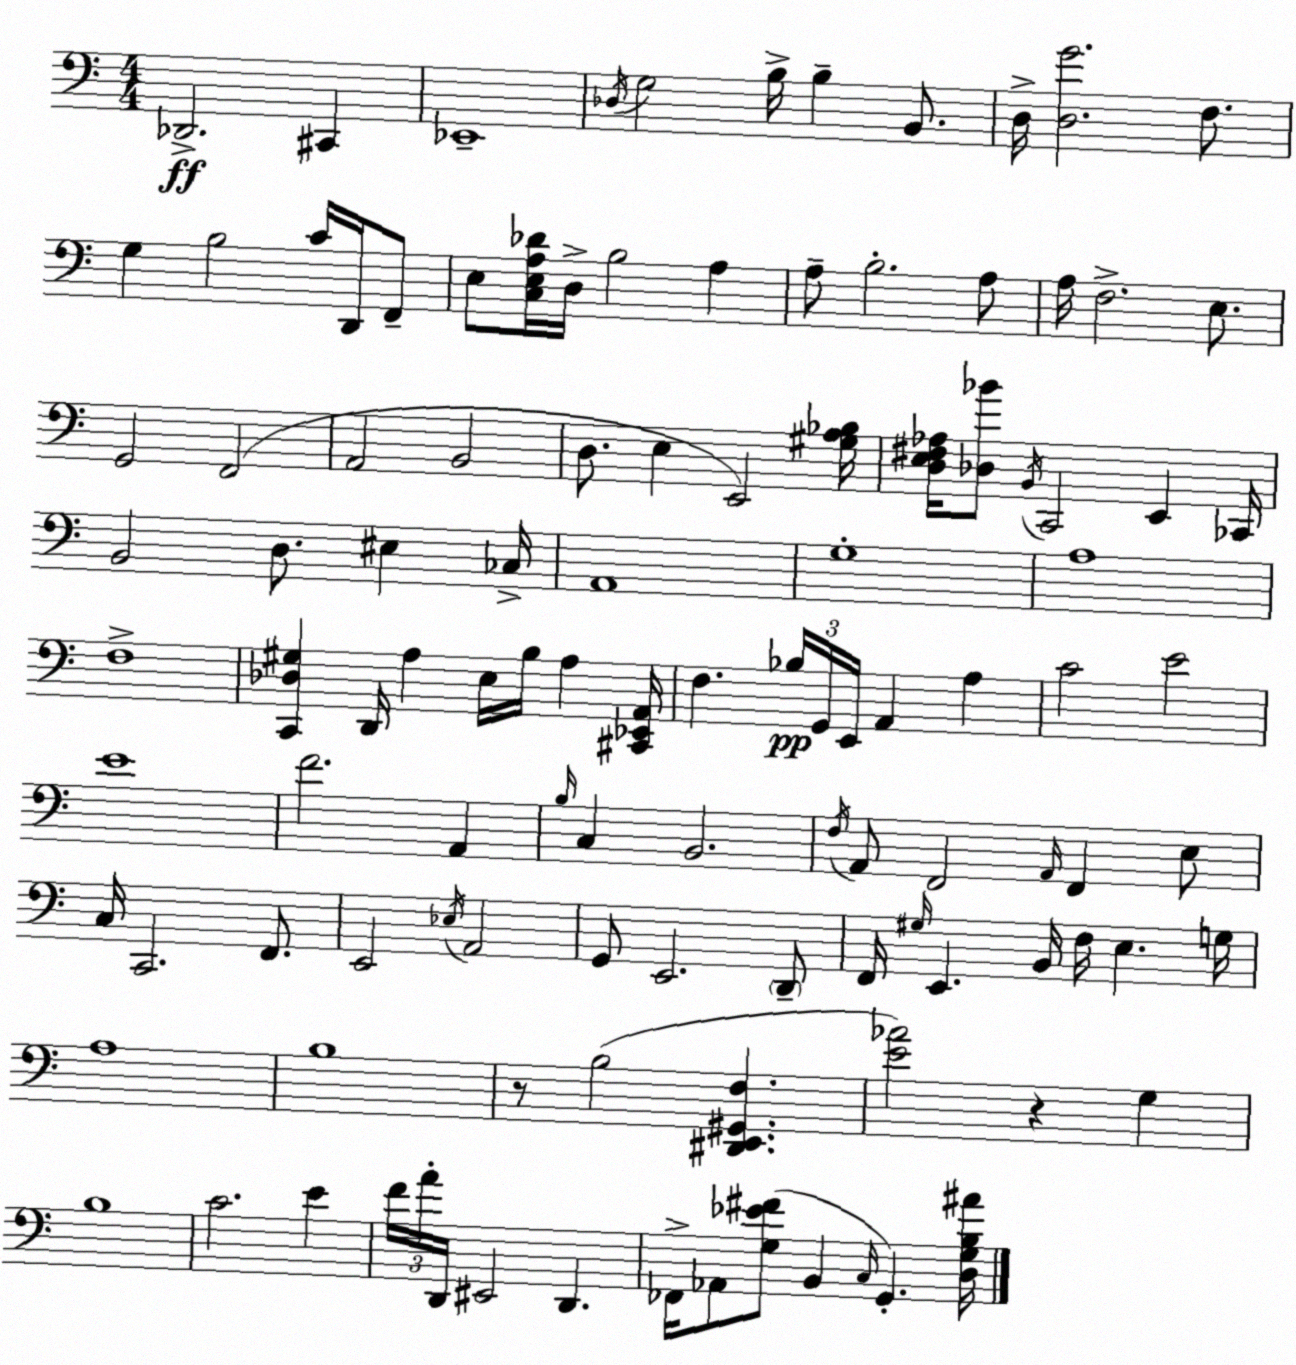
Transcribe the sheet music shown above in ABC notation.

X:1
T:
M:4/4
L:1/8
K:C clef=bass
!ff!!accent!_D,,6 ^C,,2 | !tenuto!_E,,8 | {/_D,/2} G,4 !accent!B,/2 !tenuto!B,2 B,,3/2 | !accent!D,/2 [D,G]6 F,3/2 |
G,2 B,4 C/2 D,,/2 !tenuto!F,, | E, [C,E,A,_D]/2 !accent!=D,/2 B,4 A,2 | !tenuto!A, .B,6 A, | A,/2 !accent!F,6 E,3/2 |
G,,4 (F,,4 | A,,4 B,,4 | D,3/2 E,2 E,,4) [^G,A,_B,]/2 | [D,E,^F,_A,]/2 [_D,_B] {/=B,,/2} C,,4 E,,2 _C,,/2 |
B,,4 D,3/2 ^E,2 !accent!_C,/2 | A,,8 | .G,8 | A,8 |
!accent!F,8 | [C,,_D,^G,]2 =D,,/2 A,2 E,/2 B,/2 A,2 [^C,,_E,,A,,]/2 | F,3 (3!pp!_B,/2 G,,/2 E,,/2 A,,2 A,2 | C4 E4 |
E8 | F6 A,,2 | {B,/2} C,2 B,,6 | {/F,/2} A,, F,,4 {A,,/2} F,,2 E, |
C,/2 C,,6 F,,3/2 | E,,4 {/_E,/2} A,,4 | G,, E,,6 !tenuto!D,, | F,,/2 {^G,/2} E,,3 B,,/2 F,/2 E,3 =G,/2 |
A,8 | B,8 | z (B,4 [^D,,E,,^G,,F,]3 | [E_A]4) z2 G,2 |
B,8 | C6 E2 | (3F/2 .A/2 D,,/2 ^E,,4 D,,3 | !accent!_F,,/2 _A,, ([G,_E^F] B,,2 {C,/2} .G,,3) [D,G,B,^A]/2 |]